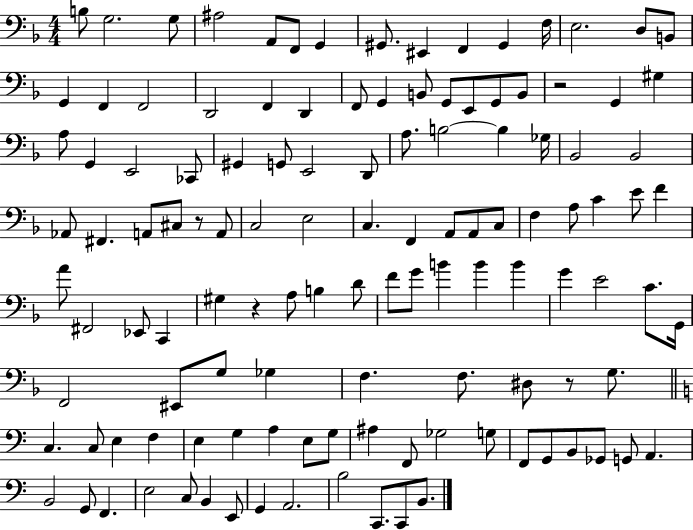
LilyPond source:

{
  \clef bass
  \numericTimeSignature
  \time 4/4
  \key f \major
  b8 g2. g8 | ais2 a,8 f,8 g,4 | gis,8. eis,4 f,4 gis,4 f16 | e2. d8 b,8 | \break g,4 f,4 f,2 | d,2 f,4 d,4 | f,8 g,4 b,8 g,8 e,8 g,8 b,8 | r2 g,4 gis4 | \break a8 g,4 e,2 ces,8 | gis,4 g,8 e,2 d,8 | a8. b2~ b4 ges16 | bes,2 bes,2 | \break aes,8 fis,4. a,8 cis8 r8 a,8 | c2 e2 | c4. f,4 a,8 a,8 c8 | f4 a8 c'4 e'8 f'4 | \break a'8 fis,2 ees,8 c,4 | gis4 r4 a8 b4 d'8 | f'8 g'8 b'4 b'4 b'4 | g'4 e'2 c'8. g,16 | \break f,2 eis,8 g8 ges4 | f4. f8. dis8 r8 g8. | \bar "||" \break \key a \minor c4. c8 e4 f4 | e4 g4 a4 e8 g8 | ais4 f,8 ges2 g8 | f,8 g,8 b,8 ges,8 g,8 a,4. | \break b,2 g,8 f,4. | e2 c8 b,4 e,8 | g,4 a,2. | b2 c,8. c,8 b,8. | \break \bar "|."
}